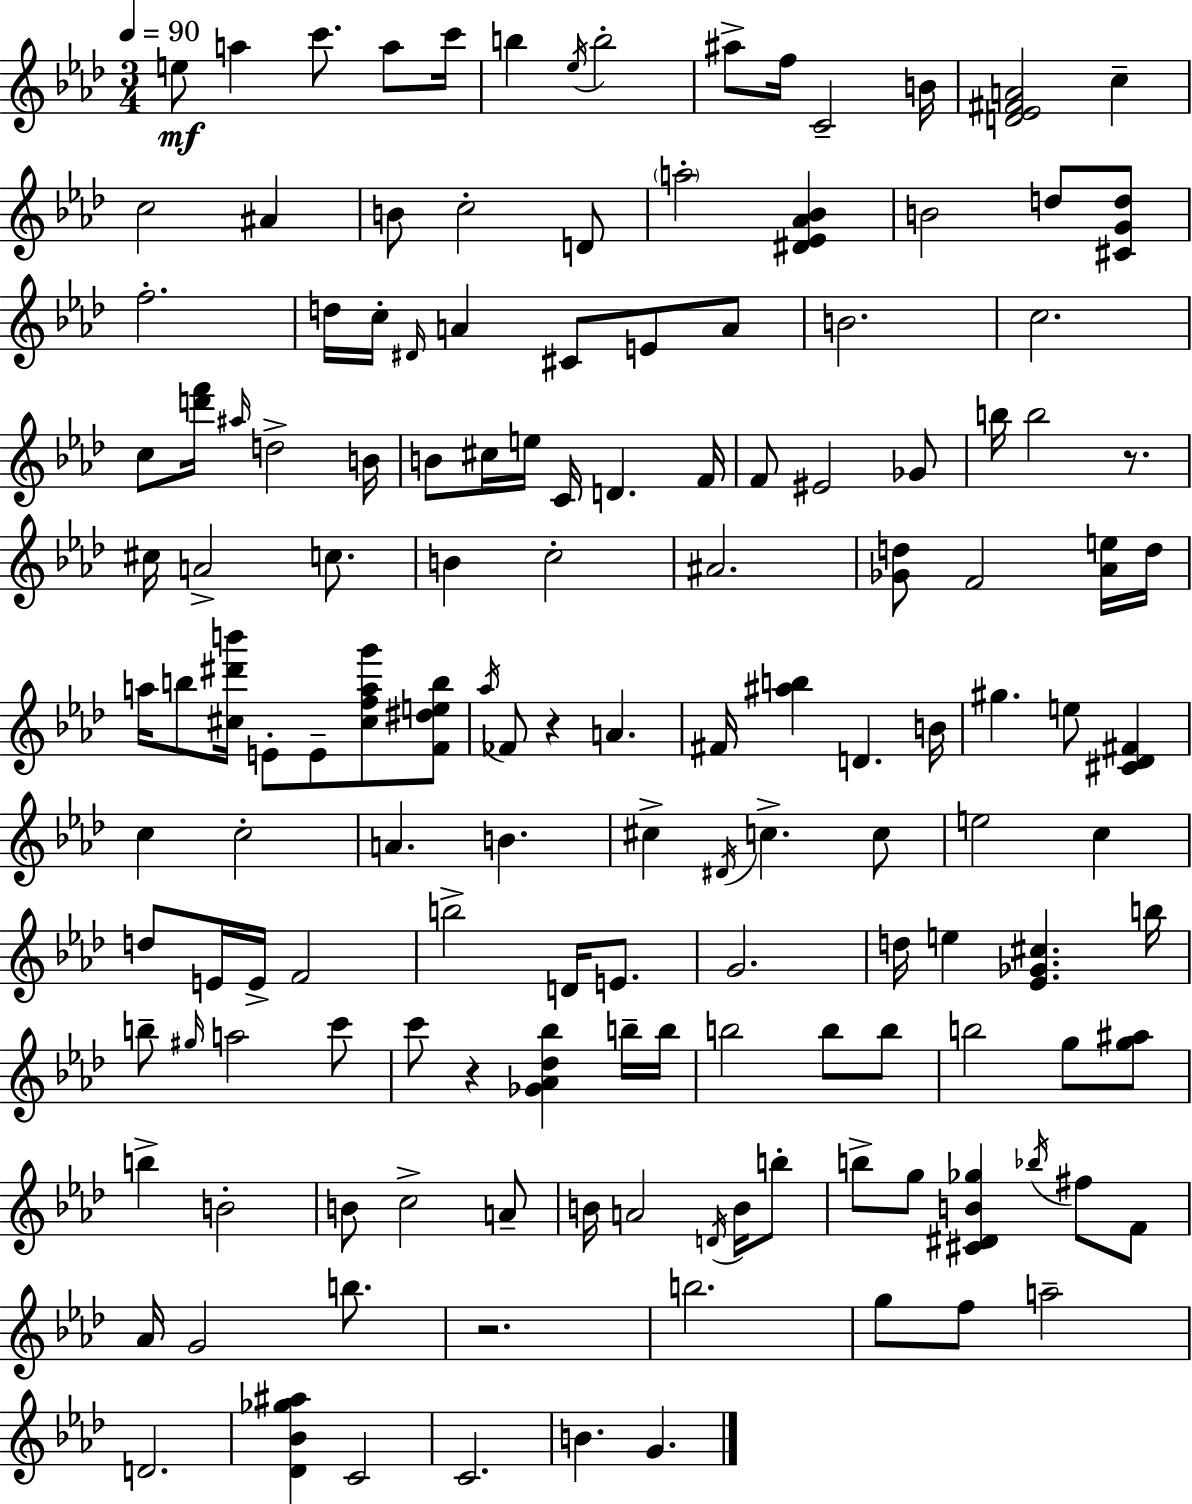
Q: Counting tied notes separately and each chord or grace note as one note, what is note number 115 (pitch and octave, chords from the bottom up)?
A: B4